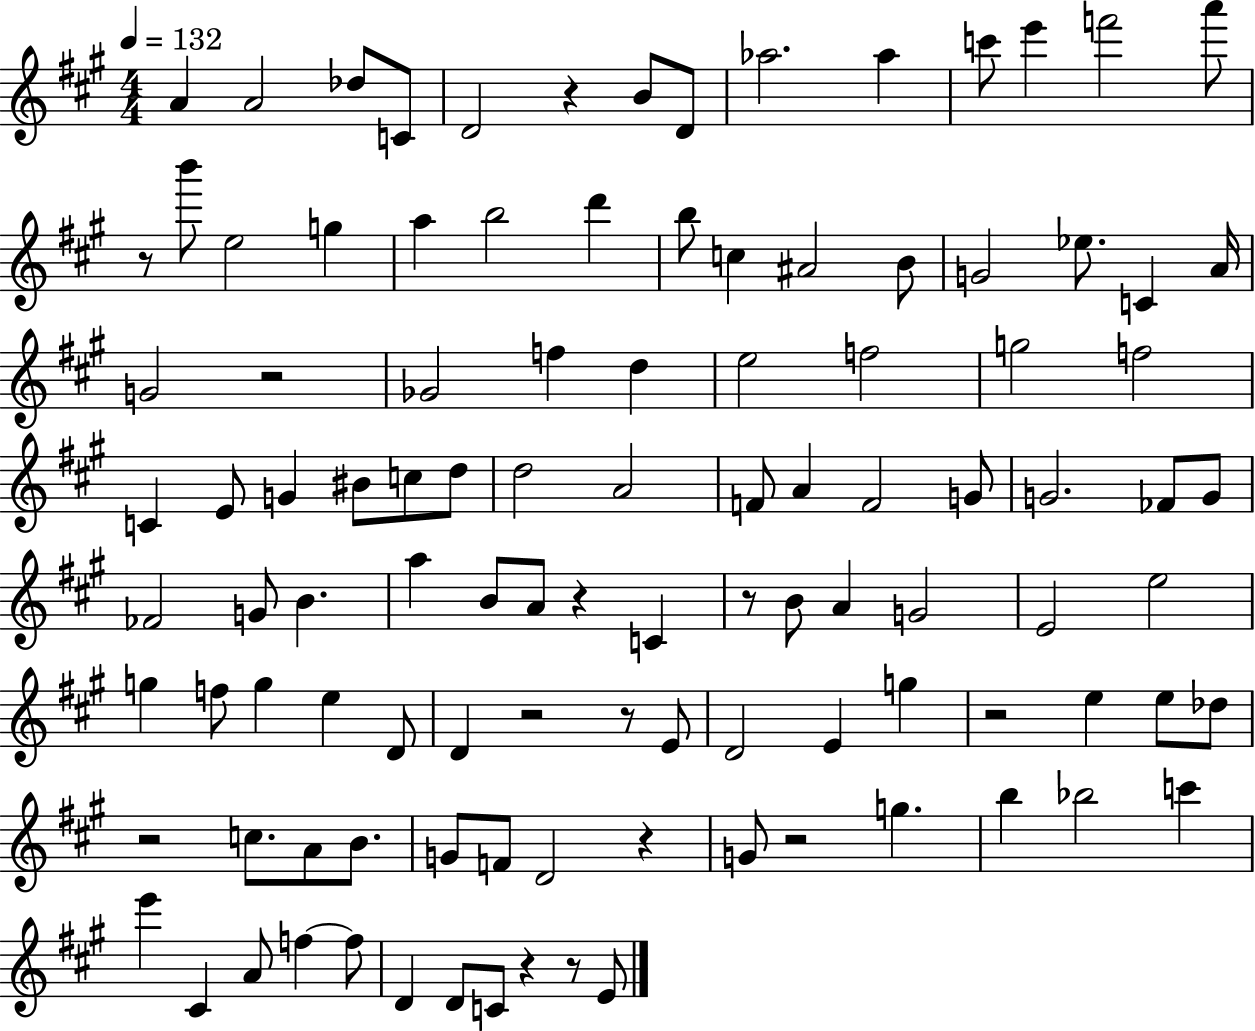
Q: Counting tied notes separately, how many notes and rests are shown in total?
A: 108